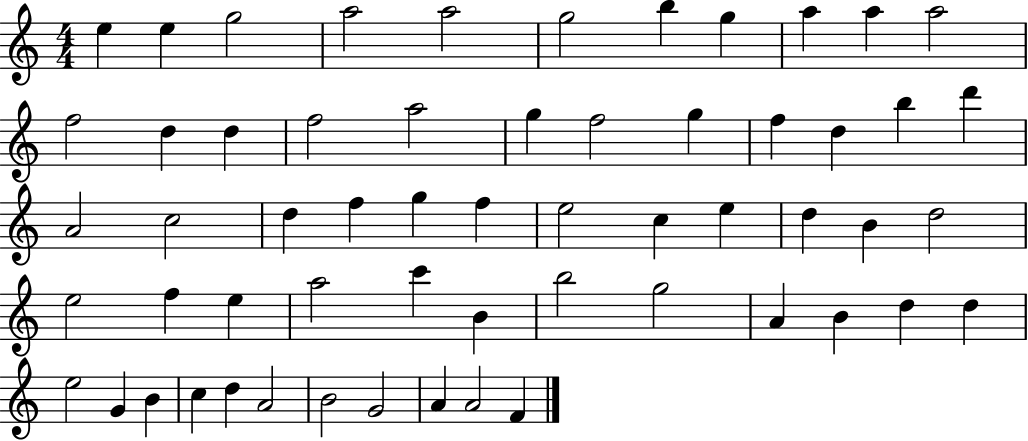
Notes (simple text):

E5/q E5/q G5/h A5/h A5/h G5/h B5/q G5/q A5/q A5/q A5/h F5/h D5/q D5/q F5/h A5/h G5/q F5/h G5/q F5/q D5/q B5/q D6/q A4/h C5/h D5/q F5/q G5/q F5/q E5/h C5/q E5/q D5/q B4/q D5/h E5/h F5/q E5/q A5/h C6/q B4/q B5/h G5/h A4/q B4/q D5/q D5/q E5/h G4/q B4/q C5/q D5/q A4/h B4/h G4/h A4/q A4/h F4/q